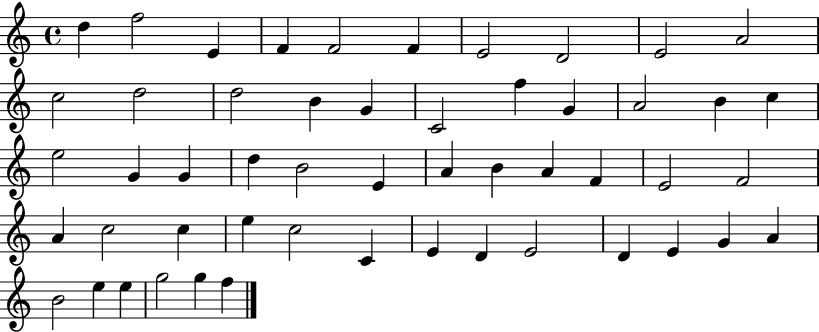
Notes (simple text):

D5/q F5/h E4/q F4/q F4/h F4/q E4/h D4/h E4/h A4/h C5/h D5/h D5/h B4/q G4/q C4/h F5/q G4/q A4/h B4/q C5/q E5/h G4/q G4/q D5/q B4/h E4/q A4/q B4/q A4/q F4/q E4/h F4/h A4/q C5/h C5/q E5/q C5/h C4/q E4/q D4/q E4/h D4/q E4/q G4/q A4/q B4/h E5/q E5/q G5/h G5/q F5/q